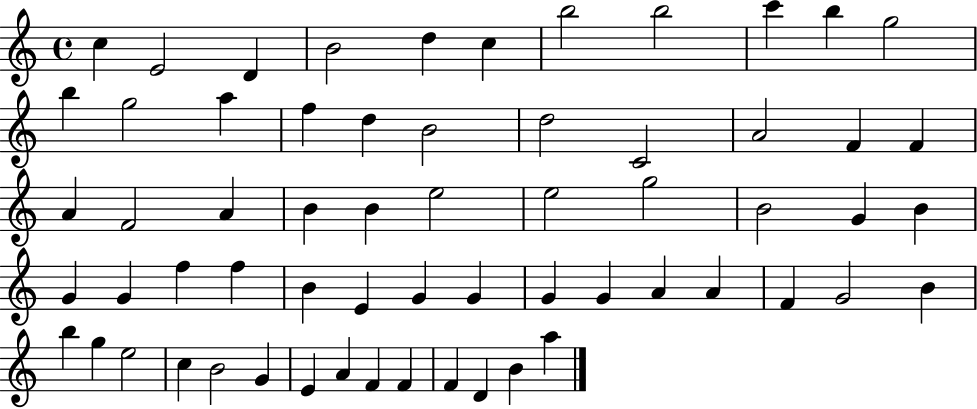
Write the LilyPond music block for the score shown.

{
  \clef treble
  \time 4/4
  \defaultTimeSignature
  \key c \major
  c''4 e'2 d'4 | b'2 d''4 c''4 | b''2 b''2 | c'''4 b''4 g''2 | \break b''4 g''2 a''4 | f''4 d''4 b'2 | d''2 c'2 | a'2 f'4 f'4 | \break a'4 f'2 a'4 | b'4 b'4 e''2 | e''2 g''2 | b'2 g'4 b'4 | \break g'4 g'4 f''4 f''4 | b'4 e'4 g'4 g'4 | g'4 g'4 a'4 a'4 | f'4 g'2 b'4 | \break b''4 g''4 e''2 | c''4 b'2 g'4 | e'4 a'4 f'4 f'4 | f'4 d'4 b'4 a''4 | \break \bar "|."
}